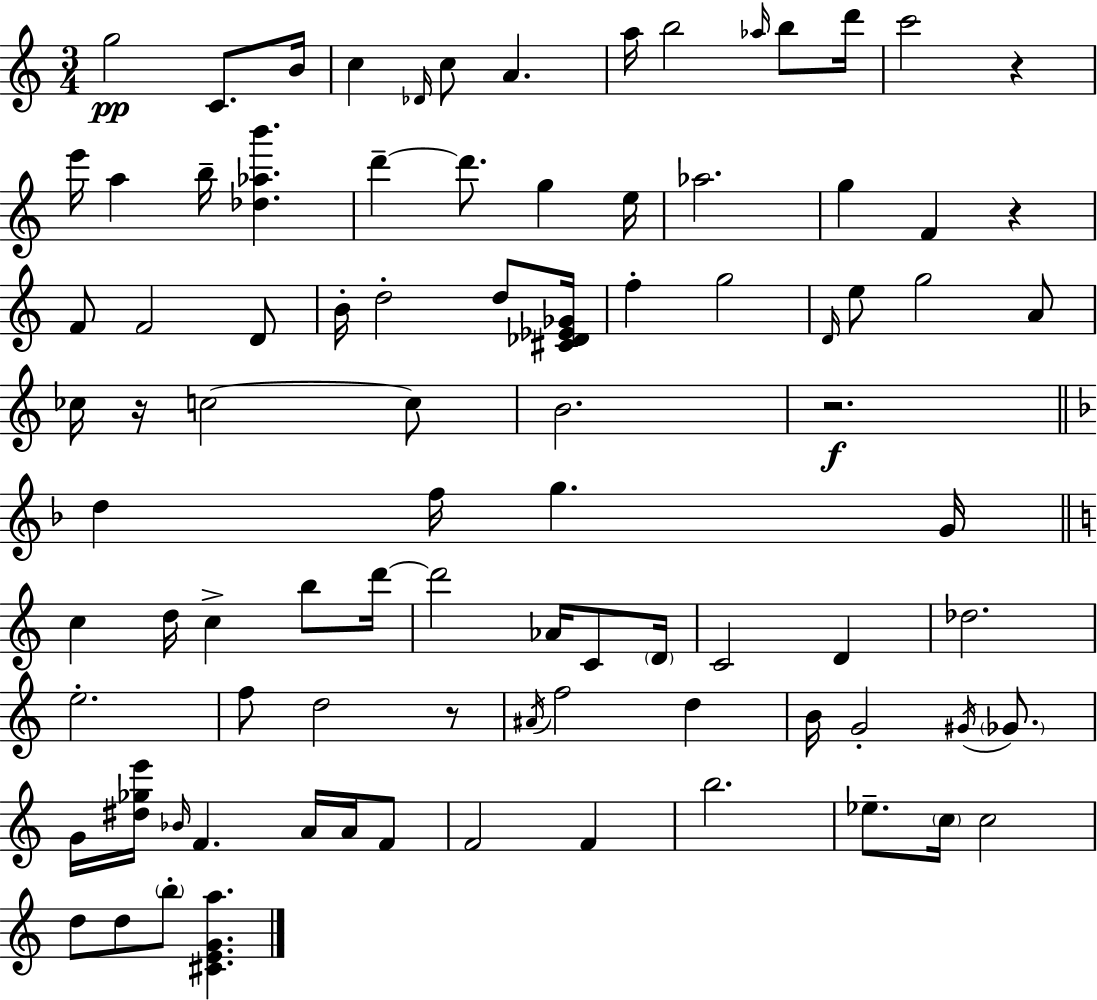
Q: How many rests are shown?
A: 5